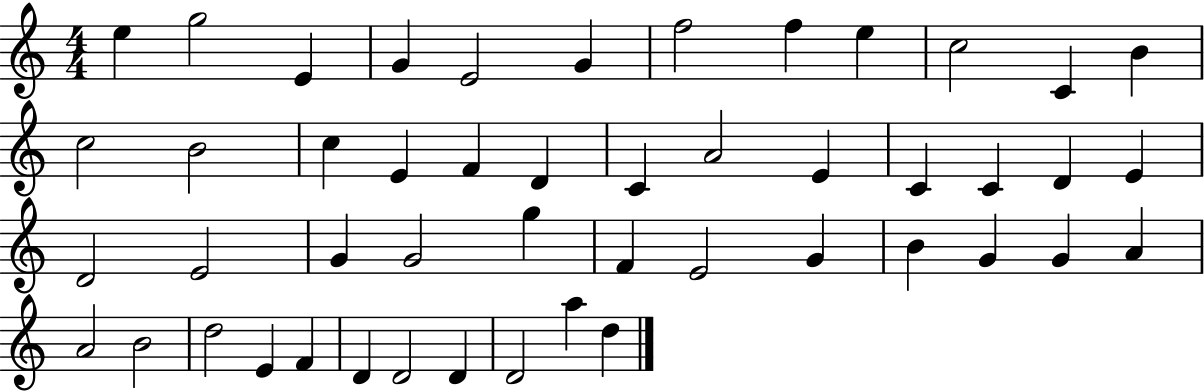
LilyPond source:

{
  \clef treble
  \numericTimeSignature
  \time 4/4
  \key c \major
  e''4 g''2 e'4 | g'4 e'2 g'4 | f''2 f''4 e''4 | c''2 c'4 b'4 | \break c''2 b'2 | c''4 e'4 f'4 d'4 | c'4 a'2 e'4 | c'4 c'4 d'4 e'4 | \break d'2 e'2 | g'4 g'2 g''4 | f'4 e'2 g'4 | b'4 g'4 g'4 a'4 | \break a'2 b'2 | d''2 e'4 f'4 | d'4 d'2 d'4 | d'2 a''4 d''4 | \break \bar "|."
}